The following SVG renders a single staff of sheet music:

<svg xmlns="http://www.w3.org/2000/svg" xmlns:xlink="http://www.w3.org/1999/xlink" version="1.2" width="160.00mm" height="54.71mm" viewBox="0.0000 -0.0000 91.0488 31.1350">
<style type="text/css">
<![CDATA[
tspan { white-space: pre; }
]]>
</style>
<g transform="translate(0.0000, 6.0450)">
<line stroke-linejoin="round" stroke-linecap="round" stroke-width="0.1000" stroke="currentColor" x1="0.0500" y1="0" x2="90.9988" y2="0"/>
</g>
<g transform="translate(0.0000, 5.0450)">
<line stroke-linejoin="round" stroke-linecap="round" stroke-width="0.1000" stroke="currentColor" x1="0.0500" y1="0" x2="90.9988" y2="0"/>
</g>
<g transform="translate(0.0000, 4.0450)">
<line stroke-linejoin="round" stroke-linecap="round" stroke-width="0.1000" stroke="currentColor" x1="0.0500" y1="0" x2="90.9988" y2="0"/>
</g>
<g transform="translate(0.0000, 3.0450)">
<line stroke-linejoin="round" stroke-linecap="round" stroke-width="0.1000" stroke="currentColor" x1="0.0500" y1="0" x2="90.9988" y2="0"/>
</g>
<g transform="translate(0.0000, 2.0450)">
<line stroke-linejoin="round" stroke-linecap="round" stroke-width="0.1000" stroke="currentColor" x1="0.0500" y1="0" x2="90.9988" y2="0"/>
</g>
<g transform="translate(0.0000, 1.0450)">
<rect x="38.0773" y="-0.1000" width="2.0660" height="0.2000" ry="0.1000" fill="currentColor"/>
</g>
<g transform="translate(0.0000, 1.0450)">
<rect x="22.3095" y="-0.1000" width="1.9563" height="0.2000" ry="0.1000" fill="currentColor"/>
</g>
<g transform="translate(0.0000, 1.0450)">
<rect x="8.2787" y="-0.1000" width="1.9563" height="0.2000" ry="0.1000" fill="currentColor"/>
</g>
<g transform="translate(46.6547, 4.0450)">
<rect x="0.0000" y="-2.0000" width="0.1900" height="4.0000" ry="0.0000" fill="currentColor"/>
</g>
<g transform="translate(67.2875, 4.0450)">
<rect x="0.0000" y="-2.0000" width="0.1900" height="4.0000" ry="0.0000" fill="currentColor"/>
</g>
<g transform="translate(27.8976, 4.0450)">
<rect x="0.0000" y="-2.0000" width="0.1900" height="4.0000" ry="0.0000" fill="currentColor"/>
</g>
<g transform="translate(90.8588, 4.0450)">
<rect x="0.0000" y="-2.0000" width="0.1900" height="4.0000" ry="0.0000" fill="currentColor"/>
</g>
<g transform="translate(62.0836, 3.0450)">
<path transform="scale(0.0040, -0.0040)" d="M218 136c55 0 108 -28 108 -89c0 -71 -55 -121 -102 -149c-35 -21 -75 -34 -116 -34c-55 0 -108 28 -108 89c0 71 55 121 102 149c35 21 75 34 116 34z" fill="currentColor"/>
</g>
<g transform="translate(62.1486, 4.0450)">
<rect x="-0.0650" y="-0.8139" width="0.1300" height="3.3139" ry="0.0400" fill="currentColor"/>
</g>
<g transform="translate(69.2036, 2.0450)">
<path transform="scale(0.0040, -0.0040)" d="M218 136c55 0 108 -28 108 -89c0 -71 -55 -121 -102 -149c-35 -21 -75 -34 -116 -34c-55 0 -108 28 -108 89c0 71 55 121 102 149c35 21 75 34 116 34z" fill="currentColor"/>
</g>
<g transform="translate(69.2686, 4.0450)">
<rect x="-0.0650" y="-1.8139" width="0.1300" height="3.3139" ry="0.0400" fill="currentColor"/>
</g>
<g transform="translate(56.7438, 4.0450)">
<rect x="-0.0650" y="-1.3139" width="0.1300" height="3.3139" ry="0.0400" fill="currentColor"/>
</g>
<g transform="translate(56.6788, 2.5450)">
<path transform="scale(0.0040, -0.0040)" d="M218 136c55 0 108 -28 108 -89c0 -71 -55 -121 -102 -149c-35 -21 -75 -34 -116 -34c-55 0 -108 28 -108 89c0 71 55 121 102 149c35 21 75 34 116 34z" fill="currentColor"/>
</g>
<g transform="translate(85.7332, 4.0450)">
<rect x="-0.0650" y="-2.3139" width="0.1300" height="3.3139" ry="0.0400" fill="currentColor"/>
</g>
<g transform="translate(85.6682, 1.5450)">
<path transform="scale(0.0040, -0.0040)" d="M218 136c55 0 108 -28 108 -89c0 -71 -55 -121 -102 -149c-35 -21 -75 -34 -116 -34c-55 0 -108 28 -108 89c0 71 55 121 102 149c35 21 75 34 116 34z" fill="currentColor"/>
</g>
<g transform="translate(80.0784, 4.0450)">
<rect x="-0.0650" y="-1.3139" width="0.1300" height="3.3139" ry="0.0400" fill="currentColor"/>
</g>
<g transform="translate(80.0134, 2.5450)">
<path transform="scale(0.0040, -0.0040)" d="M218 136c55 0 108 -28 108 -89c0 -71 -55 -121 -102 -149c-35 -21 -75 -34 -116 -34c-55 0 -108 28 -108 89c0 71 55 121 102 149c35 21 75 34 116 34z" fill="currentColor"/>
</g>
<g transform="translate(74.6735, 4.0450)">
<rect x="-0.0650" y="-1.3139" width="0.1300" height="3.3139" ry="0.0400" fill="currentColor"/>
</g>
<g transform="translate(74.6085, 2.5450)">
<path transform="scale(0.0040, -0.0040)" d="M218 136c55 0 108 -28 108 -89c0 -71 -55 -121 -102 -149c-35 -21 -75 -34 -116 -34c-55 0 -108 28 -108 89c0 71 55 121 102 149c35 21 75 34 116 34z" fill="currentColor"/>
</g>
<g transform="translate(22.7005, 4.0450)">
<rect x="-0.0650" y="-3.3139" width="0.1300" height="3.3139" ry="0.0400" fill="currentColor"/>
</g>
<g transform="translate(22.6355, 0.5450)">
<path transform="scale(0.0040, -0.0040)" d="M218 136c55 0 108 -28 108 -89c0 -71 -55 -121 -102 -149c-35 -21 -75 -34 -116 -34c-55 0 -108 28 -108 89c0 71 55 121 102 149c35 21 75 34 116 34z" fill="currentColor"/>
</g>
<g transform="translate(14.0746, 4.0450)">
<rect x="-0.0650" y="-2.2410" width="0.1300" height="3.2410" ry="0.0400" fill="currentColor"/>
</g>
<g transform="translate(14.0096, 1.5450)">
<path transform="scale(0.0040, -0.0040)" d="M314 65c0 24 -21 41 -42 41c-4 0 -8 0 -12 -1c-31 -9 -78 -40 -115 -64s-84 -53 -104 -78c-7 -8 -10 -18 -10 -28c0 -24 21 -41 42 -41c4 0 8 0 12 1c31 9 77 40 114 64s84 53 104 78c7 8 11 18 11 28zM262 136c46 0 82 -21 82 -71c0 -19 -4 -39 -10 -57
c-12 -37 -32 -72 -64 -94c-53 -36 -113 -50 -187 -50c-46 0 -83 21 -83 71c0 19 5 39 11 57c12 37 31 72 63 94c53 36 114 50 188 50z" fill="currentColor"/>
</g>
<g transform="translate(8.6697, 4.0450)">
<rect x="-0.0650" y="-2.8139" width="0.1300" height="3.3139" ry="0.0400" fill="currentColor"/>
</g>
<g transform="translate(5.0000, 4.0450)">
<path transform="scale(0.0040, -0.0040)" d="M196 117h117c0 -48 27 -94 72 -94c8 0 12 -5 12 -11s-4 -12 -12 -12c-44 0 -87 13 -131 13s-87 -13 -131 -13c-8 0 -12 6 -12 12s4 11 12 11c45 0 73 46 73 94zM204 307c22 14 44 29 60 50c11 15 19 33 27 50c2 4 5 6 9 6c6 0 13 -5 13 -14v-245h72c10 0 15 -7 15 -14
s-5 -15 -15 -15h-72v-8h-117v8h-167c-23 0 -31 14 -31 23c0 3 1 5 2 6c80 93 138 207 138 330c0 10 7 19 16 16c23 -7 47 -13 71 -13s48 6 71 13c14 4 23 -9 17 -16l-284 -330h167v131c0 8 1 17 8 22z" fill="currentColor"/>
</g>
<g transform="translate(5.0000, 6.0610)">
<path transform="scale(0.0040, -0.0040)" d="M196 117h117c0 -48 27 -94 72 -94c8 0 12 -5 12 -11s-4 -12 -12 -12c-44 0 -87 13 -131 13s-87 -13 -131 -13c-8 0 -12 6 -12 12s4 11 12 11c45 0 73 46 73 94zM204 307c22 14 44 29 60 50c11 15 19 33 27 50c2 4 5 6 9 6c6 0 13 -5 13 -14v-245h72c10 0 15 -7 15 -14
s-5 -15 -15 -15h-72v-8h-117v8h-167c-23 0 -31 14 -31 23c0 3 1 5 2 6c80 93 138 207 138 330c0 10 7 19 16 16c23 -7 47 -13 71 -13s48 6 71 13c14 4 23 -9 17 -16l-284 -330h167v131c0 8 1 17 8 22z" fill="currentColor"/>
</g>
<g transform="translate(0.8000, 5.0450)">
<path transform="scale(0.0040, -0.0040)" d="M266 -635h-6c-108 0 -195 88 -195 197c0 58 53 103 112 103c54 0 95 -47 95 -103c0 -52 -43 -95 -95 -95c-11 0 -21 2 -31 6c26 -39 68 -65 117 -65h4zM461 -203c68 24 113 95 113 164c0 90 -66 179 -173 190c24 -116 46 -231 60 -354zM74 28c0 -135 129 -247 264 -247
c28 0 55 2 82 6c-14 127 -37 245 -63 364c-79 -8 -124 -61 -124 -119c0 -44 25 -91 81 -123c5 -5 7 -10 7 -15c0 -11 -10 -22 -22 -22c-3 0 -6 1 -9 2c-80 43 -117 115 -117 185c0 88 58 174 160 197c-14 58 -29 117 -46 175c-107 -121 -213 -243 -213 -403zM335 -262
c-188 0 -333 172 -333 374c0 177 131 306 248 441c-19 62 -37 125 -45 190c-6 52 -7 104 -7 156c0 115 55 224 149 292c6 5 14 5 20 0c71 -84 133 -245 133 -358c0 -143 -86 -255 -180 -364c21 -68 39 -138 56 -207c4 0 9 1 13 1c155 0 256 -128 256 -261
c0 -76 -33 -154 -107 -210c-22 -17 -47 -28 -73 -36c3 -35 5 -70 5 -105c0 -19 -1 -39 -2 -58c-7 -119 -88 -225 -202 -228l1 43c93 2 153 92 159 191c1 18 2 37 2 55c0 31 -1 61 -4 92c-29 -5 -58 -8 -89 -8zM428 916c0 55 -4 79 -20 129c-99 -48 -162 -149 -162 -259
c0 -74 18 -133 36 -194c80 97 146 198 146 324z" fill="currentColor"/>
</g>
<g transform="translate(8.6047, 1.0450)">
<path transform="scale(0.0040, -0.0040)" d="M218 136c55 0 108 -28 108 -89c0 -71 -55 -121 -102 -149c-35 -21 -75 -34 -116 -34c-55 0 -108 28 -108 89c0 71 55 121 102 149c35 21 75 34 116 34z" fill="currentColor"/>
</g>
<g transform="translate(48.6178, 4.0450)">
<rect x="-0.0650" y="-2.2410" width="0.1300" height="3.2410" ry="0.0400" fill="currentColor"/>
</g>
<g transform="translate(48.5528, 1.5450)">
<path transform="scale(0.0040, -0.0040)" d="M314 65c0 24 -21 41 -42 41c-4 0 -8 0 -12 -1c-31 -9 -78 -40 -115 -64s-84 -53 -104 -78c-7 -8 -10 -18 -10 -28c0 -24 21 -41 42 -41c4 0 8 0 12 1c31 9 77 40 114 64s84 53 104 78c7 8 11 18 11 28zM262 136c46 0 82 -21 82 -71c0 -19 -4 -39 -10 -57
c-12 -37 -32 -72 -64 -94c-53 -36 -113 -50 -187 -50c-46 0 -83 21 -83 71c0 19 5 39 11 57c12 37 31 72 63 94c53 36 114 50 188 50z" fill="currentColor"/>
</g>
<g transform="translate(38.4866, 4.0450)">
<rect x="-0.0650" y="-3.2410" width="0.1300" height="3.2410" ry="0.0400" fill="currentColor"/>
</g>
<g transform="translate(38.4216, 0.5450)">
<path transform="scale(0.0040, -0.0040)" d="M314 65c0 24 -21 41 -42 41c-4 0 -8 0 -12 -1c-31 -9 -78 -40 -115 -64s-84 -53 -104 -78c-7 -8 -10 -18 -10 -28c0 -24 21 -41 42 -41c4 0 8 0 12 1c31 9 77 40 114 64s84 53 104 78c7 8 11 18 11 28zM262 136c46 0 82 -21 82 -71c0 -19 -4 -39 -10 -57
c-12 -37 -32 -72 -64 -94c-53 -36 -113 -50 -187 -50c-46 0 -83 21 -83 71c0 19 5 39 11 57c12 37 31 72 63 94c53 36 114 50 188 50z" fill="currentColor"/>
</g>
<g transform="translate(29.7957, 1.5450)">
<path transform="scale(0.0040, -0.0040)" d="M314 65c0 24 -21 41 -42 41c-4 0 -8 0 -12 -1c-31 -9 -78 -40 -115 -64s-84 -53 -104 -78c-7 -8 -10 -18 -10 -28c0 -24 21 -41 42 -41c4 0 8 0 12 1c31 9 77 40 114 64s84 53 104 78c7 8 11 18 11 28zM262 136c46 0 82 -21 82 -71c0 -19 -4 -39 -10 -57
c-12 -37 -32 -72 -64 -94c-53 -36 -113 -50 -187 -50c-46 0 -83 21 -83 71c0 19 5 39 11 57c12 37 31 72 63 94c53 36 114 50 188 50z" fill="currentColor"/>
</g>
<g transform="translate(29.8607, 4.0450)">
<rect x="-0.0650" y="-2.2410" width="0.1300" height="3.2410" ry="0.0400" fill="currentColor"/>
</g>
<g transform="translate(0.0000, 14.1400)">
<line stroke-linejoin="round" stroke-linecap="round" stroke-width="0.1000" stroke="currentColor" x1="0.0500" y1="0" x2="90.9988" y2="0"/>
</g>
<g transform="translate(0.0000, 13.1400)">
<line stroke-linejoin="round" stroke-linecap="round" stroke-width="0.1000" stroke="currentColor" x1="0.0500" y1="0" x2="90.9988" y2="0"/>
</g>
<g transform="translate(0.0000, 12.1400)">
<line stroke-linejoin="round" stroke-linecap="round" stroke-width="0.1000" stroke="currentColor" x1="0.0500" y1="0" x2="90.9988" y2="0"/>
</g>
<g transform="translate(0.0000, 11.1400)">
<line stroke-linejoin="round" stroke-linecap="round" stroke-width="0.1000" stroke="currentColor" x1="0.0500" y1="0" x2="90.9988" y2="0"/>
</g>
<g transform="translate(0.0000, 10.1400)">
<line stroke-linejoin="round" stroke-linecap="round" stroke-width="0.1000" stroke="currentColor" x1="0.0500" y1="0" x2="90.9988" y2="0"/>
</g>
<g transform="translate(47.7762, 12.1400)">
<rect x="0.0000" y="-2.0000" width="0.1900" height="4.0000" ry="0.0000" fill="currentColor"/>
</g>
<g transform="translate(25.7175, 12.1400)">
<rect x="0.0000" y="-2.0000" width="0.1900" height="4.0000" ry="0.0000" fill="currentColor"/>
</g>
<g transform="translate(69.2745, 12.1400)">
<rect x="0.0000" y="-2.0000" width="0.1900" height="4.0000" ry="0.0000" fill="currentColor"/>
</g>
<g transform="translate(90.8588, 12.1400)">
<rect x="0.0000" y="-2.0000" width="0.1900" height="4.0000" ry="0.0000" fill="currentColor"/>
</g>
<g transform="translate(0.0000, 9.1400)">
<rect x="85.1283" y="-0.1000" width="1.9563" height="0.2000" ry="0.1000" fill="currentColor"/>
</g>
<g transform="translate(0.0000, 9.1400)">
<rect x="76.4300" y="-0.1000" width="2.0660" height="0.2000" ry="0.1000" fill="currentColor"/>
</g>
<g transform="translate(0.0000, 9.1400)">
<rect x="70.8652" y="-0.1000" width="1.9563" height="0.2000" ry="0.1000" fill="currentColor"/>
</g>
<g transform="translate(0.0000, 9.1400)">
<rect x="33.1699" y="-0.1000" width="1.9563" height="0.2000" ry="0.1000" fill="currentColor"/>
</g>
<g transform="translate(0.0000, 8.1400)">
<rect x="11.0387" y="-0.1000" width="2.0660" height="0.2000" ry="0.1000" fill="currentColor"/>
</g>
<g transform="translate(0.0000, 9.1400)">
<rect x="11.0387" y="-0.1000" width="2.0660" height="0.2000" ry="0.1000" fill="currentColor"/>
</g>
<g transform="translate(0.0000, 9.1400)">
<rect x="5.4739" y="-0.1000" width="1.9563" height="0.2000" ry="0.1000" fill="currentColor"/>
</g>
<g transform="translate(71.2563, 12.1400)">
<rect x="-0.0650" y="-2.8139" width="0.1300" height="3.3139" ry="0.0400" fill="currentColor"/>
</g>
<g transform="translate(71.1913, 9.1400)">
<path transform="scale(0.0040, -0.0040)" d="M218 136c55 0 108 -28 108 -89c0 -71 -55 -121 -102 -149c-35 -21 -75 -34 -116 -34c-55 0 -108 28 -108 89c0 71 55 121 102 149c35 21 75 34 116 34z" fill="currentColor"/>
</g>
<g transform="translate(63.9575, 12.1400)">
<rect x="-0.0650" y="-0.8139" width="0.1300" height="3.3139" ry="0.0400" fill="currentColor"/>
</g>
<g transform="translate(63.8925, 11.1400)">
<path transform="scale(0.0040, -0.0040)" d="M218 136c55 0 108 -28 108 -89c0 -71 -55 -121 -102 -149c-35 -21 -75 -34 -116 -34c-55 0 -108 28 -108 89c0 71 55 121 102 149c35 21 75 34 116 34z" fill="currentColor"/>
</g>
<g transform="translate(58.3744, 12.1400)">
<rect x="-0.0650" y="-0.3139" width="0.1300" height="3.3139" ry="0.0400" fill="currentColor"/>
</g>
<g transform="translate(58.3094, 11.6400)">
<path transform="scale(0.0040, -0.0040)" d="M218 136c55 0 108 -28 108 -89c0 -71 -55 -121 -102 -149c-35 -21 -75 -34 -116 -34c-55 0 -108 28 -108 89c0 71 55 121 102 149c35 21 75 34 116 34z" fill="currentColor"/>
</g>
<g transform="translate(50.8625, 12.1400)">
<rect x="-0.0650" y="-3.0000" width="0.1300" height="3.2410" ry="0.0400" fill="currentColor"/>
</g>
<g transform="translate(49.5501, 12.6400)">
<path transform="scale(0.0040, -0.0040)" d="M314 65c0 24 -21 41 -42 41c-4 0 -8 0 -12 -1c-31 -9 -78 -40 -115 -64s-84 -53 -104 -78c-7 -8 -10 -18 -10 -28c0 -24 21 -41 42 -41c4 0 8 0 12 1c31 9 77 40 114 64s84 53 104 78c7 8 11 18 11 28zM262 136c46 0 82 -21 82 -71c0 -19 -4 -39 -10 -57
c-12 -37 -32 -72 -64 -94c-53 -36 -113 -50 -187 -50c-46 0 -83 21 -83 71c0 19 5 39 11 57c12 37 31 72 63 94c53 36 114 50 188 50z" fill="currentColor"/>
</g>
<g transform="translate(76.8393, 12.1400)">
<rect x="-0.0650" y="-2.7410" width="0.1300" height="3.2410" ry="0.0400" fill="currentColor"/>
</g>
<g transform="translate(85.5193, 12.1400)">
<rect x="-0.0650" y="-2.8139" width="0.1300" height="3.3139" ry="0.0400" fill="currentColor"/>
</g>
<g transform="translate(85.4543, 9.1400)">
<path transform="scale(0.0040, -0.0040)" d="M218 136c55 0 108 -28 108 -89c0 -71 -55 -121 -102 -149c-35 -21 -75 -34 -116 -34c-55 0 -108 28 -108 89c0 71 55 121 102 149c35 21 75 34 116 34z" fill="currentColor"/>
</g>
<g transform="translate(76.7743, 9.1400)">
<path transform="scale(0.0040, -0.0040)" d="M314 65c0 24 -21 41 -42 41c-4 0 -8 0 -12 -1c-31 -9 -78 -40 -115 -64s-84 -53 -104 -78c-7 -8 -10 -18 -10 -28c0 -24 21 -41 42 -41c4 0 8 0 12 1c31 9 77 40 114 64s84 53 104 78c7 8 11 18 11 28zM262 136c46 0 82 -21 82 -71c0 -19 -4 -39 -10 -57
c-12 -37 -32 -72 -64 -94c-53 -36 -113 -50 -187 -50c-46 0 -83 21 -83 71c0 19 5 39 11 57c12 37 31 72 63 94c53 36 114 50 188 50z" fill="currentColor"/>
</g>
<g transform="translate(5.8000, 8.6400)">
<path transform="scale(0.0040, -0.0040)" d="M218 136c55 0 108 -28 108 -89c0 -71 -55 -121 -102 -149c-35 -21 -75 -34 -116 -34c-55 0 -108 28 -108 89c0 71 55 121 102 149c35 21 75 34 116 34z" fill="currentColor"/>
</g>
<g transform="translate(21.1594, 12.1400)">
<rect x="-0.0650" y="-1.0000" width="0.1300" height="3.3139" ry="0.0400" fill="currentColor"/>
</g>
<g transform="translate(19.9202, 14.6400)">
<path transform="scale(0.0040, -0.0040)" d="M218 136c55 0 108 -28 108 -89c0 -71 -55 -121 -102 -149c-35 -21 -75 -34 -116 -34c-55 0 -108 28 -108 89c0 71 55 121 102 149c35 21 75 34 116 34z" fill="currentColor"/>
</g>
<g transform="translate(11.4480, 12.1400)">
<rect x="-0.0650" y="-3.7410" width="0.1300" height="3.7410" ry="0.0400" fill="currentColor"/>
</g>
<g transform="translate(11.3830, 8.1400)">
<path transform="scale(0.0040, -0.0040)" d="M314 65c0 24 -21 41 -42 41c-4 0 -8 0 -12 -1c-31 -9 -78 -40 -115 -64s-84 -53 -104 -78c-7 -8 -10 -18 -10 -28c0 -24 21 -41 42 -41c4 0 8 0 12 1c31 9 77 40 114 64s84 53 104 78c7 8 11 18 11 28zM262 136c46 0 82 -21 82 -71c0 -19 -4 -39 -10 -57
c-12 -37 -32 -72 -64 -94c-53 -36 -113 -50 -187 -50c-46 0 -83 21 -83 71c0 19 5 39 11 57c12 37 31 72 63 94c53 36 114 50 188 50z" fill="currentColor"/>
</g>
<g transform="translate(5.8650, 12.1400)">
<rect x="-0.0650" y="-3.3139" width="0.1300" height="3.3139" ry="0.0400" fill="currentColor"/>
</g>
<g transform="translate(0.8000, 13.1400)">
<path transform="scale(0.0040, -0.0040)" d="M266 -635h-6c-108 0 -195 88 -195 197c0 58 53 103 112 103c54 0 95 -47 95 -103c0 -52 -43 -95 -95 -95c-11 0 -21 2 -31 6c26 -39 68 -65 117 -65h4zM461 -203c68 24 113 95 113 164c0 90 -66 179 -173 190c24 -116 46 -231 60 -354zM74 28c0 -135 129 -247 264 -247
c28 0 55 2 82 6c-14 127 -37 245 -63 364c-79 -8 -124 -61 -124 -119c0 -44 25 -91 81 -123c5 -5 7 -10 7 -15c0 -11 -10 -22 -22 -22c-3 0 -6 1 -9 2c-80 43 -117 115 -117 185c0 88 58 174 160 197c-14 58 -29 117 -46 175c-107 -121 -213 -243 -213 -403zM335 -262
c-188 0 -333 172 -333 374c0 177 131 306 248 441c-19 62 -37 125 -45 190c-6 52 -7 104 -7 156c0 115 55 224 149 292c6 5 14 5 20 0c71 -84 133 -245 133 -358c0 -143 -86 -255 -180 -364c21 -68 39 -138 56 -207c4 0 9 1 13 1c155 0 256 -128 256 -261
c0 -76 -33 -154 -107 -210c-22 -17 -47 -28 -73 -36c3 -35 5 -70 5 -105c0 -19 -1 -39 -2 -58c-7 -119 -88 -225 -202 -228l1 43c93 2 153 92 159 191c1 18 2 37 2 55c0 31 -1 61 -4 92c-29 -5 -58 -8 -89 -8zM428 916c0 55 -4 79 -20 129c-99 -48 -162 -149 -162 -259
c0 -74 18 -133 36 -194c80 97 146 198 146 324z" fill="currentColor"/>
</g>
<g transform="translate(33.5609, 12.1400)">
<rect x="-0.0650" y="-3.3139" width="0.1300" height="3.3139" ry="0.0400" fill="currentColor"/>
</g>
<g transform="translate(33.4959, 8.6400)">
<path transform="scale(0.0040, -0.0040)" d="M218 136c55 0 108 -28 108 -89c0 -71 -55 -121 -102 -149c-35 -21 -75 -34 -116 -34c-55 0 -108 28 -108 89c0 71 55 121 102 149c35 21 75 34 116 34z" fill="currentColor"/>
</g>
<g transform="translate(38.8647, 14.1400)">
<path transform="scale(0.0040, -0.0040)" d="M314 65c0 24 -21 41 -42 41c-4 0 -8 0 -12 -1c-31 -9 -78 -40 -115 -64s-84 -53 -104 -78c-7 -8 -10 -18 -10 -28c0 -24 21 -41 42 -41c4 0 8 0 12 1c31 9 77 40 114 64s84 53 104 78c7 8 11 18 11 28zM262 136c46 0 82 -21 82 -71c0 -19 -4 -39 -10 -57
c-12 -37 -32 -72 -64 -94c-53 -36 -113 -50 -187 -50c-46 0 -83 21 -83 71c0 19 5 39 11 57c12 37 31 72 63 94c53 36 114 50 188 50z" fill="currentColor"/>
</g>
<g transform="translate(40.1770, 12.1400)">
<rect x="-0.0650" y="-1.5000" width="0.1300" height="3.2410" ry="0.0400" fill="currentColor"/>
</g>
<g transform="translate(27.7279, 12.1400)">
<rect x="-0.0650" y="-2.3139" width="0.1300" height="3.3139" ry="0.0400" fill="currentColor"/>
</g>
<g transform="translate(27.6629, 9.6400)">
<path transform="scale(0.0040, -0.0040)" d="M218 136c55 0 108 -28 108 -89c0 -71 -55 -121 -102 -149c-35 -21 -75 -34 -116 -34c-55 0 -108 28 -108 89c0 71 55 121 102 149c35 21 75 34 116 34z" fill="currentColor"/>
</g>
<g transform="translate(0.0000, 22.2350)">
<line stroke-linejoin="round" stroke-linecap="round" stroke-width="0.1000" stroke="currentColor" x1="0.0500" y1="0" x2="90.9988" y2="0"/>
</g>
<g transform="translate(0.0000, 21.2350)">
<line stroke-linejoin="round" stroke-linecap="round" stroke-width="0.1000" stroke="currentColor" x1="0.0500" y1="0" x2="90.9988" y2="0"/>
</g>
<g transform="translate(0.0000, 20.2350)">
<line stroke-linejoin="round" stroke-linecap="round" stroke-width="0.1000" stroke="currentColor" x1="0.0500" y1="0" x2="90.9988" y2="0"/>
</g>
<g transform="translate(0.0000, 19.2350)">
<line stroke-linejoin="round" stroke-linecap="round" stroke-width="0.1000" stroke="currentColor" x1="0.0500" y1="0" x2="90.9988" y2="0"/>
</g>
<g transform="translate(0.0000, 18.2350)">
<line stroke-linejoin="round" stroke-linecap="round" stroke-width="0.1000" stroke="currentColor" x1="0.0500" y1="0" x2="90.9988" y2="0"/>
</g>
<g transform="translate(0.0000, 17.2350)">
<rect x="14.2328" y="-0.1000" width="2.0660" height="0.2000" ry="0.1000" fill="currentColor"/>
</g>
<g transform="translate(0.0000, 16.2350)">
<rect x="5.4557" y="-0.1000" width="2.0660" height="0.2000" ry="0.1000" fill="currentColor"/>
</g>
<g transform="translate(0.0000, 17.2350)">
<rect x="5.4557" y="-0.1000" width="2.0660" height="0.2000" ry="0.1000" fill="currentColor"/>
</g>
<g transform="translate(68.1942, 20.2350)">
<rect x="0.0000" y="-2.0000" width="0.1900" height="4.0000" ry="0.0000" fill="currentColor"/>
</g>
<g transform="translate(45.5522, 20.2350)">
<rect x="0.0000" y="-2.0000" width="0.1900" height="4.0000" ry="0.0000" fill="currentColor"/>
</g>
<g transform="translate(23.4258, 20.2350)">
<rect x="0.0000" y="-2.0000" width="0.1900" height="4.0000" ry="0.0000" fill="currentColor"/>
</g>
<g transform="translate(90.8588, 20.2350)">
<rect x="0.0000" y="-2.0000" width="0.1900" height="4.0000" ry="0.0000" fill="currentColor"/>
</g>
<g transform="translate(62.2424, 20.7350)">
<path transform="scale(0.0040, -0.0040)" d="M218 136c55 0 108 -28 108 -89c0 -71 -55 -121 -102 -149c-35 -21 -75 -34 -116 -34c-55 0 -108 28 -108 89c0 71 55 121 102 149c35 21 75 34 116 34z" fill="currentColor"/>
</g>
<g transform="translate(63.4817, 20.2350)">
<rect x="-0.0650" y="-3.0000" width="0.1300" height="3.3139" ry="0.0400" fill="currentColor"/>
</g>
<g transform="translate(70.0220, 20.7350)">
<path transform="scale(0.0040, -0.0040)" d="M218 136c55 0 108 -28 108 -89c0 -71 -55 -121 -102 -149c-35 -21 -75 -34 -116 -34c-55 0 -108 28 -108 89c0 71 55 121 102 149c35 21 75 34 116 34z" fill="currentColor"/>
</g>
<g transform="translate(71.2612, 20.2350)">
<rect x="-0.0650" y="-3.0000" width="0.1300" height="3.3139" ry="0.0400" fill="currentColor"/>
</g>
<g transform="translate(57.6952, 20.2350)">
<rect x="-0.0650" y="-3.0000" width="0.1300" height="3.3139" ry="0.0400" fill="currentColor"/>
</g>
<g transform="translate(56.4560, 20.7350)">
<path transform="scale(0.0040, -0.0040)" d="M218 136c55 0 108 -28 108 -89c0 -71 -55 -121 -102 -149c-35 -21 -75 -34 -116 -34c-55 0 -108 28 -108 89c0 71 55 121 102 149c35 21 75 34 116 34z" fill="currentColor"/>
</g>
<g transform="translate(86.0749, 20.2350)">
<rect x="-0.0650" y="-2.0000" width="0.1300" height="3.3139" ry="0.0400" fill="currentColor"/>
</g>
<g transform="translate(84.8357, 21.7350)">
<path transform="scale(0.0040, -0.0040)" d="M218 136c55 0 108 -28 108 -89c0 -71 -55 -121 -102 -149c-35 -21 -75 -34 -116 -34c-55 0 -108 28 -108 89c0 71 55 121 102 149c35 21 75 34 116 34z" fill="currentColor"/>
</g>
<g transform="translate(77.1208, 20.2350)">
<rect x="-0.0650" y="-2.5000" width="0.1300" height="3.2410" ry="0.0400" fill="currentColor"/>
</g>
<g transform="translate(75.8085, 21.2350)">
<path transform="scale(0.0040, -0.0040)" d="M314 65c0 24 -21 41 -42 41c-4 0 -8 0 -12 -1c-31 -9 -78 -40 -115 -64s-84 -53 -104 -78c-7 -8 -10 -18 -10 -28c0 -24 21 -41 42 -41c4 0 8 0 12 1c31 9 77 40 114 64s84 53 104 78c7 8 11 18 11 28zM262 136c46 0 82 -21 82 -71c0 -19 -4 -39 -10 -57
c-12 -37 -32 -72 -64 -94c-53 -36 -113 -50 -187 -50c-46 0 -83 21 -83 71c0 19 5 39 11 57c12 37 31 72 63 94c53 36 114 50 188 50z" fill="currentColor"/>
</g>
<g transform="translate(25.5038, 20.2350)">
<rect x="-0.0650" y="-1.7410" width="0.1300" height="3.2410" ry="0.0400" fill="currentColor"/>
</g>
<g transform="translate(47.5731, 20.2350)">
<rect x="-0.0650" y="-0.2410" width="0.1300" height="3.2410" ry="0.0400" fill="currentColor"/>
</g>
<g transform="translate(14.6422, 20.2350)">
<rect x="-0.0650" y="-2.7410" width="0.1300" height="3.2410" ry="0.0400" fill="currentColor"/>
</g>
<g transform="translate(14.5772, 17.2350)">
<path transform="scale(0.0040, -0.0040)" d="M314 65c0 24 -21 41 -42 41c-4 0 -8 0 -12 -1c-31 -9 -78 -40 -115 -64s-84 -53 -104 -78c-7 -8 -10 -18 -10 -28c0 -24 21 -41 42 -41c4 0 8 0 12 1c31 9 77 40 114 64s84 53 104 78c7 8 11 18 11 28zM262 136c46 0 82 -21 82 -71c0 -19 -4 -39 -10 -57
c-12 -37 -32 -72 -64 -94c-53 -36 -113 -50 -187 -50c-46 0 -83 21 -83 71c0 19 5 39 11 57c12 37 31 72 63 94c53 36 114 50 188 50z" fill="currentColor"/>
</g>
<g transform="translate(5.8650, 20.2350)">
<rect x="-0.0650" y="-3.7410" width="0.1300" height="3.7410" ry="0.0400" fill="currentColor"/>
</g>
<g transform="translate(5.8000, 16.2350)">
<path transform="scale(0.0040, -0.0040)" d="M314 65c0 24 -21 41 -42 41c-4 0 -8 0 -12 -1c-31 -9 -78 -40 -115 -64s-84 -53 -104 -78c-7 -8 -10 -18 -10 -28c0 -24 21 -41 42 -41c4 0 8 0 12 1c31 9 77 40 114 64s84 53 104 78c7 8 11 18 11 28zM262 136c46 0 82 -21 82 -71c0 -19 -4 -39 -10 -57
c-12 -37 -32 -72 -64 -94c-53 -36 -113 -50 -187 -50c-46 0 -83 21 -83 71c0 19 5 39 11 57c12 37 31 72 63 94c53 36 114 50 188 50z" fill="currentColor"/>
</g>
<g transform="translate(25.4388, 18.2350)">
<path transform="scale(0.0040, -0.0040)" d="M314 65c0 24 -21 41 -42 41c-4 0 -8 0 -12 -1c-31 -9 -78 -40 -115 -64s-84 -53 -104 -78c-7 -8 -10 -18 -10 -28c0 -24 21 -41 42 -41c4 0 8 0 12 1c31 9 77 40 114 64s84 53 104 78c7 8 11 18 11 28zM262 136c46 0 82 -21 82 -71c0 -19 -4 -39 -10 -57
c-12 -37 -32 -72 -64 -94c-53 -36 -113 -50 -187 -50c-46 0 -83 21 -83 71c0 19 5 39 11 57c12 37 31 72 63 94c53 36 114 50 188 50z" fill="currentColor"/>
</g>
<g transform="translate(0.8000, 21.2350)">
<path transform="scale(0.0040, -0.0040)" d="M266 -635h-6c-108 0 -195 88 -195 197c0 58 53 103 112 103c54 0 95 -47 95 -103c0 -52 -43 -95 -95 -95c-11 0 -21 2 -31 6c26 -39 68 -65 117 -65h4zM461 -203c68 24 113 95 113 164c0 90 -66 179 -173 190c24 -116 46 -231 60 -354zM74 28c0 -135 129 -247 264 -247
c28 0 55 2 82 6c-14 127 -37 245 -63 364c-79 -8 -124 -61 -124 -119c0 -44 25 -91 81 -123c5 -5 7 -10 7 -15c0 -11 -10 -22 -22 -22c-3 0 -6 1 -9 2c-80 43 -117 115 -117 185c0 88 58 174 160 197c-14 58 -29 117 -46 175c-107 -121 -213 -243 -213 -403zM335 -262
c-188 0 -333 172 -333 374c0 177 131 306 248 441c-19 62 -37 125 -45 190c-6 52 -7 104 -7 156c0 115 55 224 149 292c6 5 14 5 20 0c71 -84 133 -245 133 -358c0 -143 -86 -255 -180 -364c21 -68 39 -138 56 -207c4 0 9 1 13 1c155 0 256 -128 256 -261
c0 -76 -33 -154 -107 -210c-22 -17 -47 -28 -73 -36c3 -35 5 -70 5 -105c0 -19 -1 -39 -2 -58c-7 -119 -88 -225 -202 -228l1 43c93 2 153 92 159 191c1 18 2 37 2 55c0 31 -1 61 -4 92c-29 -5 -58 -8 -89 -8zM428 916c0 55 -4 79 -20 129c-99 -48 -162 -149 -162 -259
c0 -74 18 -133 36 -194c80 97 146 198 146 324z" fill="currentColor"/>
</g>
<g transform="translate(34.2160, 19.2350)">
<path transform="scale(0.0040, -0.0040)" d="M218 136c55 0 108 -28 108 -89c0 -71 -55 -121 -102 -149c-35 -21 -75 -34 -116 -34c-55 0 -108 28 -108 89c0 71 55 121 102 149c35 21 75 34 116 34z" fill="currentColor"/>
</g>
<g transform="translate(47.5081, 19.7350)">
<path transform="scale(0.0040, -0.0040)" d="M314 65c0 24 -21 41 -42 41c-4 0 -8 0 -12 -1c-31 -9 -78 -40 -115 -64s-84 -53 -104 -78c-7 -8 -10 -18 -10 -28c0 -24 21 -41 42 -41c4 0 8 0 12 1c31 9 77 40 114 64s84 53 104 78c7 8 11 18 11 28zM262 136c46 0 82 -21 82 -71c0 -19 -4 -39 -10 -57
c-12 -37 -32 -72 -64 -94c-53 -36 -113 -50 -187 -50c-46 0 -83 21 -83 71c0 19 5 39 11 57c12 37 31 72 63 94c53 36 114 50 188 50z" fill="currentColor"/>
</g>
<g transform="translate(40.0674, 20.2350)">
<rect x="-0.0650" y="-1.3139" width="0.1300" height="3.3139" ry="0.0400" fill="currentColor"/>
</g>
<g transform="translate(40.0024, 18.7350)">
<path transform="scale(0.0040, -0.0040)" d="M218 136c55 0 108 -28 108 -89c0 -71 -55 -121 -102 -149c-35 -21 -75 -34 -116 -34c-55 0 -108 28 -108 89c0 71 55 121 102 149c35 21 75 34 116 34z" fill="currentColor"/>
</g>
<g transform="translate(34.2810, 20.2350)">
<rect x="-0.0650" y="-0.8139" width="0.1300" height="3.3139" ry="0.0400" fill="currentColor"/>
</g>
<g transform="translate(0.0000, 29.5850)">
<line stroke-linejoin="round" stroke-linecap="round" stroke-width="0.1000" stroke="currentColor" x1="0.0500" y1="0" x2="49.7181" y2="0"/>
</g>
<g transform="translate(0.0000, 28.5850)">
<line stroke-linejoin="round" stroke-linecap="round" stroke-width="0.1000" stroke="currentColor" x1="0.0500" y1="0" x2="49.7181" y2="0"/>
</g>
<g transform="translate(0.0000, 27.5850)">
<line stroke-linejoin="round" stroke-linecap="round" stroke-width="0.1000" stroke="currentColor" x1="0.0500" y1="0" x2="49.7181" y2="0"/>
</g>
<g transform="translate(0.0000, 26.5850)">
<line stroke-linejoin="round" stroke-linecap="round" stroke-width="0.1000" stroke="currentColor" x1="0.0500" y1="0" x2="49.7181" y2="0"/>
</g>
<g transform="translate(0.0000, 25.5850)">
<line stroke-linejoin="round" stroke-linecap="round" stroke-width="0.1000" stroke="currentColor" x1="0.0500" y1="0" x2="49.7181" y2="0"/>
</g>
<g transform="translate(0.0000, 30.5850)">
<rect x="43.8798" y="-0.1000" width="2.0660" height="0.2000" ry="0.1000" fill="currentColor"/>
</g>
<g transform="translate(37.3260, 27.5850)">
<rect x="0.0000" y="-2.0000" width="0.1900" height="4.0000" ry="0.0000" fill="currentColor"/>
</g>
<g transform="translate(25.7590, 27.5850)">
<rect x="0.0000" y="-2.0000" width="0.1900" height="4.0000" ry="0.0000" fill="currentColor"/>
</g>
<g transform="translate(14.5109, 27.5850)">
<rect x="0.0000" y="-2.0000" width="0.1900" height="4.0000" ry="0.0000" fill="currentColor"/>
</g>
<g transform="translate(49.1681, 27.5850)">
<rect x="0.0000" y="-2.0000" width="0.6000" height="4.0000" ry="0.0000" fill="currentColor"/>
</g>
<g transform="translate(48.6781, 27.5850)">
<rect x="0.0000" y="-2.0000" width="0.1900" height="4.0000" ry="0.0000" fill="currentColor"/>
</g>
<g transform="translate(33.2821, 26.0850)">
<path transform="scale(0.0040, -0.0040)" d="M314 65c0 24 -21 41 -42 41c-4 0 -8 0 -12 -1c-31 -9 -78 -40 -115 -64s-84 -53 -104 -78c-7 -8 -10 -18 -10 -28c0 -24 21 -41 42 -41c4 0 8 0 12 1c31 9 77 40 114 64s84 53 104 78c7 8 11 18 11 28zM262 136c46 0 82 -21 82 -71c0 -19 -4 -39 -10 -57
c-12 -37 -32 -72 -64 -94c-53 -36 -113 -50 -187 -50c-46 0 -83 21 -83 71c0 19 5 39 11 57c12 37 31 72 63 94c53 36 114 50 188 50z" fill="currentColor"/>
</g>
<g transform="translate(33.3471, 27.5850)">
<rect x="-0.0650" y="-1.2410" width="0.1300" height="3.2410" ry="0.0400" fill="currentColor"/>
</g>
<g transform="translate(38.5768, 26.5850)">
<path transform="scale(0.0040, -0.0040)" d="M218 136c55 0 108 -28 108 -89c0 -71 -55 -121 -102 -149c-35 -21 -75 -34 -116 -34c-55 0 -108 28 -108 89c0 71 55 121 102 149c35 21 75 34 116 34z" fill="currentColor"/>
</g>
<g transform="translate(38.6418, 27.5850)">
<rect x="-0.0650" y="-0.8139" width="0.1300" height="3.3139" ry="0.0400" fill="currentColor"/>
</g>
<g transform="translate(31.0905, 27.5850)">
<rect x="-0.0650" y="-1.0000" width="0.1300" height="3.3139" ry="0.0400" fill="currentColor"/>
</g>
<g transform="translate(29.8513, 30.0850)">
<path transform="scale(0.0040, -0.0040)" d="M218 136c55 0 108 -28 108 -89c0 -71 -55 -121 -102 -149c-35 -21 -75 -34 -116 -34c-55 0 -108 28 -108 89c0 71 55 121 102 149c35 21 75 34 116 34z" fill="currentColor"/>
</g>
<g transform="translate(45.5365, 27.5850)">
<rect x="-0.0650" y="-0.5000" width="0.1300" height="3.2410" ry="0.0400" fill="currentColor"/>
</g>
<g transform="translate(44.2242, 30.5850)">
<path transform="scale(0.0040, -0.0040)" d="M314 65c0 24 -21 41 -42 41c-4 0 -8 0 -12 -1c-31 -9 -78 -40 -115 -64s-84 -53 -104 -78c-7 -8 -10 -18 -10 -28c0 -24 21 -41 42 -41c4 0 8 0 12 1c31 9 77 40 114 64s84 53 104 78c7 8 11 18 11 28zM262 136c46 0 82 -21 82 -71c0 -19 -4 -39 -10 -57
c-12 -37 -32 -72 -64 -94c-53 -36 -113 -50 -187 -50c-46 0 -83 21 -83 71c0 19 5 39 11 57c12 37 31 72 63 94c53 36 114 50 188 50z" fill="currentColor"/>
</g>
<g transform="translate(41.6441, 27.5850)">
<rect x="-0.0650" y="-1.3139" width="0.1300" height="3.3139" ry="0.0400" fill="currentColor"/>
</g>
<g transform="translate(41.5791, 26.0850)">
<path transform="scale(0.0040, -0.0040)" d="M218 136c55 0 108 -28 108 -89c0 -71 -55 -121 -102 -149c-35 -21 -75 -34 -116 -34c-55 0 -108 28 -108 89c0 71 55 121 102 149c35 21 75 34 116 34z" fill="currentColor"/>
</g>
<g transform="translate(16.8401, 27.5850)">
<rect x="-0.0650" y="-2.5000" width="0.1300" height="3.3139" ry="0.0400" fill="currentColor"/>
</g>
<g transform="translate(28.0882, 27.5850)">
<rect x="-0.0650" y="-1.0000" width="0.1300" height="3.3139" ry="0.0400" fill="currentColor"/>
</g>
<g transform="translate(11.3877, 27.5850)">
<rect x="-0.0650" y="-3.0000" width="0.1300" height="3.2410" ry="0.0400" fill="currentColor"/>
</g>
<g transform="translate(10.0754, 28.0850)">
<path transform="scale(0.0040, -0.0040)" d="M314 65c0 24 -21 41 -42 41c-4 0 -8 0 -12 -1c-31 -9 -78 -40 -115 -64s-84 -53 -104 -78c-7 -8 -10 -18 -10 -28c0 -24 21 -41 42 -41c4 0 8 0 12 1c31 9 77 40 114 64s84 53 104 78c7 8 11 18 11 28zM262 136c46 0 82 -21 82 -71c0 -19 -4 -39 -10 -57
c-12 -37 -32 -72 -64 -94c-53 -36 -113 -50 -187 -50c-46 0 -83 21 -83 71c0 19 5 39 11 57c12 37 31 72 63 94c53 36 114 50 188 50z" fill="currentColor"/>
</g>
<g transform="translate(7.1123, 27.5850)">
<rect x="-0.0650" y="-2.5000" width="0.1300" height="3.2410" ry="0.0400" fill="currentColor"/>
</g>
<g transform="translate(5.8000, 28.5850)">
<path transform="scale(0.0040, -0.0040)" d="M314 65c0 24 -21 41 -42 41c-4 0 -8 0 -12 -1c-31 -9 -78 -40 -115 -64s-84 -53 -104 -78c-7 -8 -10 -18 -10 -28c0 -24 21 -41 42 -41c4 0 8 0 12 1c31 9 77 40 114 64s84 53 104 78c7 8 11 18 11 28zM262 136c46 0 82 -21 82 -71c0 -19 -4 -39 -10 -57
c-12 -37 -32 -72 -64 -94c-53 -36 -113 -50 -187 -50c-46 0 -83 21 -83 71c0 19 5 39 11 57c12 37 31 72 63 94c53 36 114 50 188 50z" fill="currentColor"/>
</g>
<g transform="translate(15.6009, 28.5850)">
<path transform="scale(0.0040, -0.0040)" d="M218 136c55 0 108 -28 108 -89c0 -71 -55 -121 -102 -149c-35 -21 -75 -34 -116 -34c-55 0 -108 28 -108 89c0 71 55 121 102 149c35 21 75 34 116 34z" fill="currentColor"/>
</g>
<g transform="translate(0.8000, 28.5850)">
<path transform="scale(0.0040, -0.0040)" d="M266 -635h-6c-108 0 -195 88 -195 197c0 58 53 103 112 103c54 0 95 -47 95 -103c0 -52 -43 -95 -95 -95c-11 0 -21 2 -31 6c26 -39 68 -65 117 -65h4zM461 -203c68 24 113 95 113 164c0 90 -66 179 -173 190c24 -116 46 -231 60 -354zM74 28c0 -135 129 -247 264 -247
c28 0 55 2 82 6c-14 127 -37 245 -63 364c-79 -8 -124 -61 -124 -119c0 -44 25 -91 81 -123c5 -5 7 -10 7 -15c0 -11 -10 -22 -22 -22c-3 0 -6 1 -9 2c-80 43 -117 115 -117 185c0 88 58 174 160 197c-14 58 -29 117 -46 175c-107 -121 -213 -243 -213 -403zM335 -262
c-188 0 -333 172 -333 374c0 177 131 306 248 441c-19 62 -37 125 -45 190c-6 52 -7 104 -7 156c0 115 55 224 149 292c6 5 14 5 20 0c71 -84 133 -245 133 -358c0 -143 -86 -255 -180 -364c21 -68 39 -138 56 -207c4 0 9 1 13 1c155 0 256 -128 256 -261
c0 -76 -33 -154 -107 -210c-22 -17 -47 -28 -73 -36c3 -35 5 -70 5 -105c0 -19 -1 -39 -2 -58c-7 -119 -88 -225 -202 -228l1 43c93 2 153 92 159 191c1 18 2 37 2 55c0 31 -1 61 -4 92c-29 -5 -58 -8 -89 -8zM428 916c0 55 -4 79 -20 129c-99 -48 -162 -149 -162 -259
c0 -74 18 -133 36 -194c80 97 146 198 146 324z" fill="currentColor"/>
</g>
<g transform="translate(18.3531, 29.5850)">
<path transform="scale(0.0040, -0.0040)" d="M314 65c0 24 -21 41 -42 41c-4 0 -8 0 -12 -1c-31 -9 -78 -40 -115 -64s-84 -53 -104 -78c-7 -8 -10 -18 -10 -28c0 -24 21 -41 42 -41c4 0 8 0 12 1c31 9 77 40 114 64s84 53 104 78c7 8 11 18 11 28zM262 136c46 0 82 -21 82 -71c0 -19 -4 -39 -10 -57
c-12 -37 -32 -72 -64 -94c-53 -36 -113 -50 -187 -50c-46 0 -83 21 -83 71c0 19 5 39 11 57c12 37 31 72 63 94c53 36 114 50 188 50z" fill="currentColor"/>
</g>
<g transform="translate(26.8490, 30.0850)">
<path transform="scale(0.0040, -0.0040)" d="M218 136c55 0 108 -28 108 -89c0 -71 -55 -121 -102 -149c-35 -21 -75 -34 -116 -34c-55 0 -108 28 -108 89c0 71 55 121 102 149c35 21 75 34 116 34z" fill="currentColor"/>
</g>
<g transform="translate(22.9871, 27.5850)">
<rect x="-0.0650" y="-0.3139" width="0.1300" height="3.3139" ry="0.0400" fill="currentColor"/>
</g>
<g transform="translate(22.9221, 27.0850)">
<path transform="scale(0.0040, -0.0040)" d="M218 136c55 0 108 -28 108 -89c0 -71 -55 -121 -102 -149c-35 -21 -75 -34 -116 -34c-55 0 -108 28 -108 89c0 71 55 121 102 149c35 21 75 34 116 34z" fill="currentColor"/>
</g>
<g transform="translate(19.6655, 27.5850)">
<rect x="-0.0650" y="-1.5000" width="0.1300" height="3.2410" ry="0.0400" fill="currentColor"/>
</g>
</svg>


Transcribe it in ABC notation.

X:1
T:
M:4/4
L:1/8
K:C
a2 g4 b2 | g4 b4 | g4 e2 d2 | f2 e2 e2 g2 |
b2 c'4 D2 | g2 b2 E4 | A4 c2 d2 | a2 a4 a2 |
c'4 a4 | f4 d2 e2 | c4 A2 A2 | A2 G4 F2 |
G4 A4 | G2 E4 c2 | D2 D2 e4 | d2 e2 C4 |]